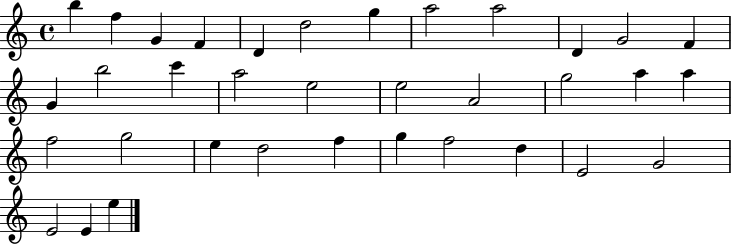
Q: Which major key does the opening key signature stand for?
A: C major